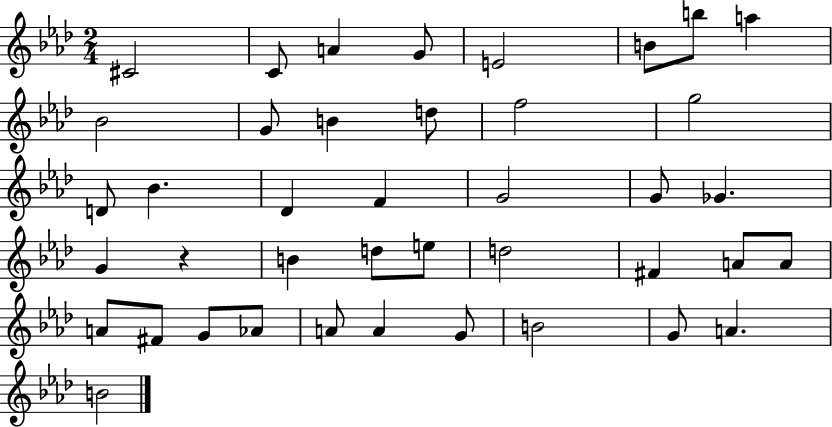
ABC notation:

X:1
T:
M:2/4
L:1/8
K:Ab
^C4 | C =A2 G | =E4 | =B =b =a2 |
B4 | G =B2 =d | f4 | g4 |
=D B3 | D2 F2 | G4 | G _G3 |
G2 z2 | =B2 =d =e | =d4 | ^F2 =A =A |
=A ^F G _A | =A =A2 G | =B4 | G =A3 |
=B4 |]